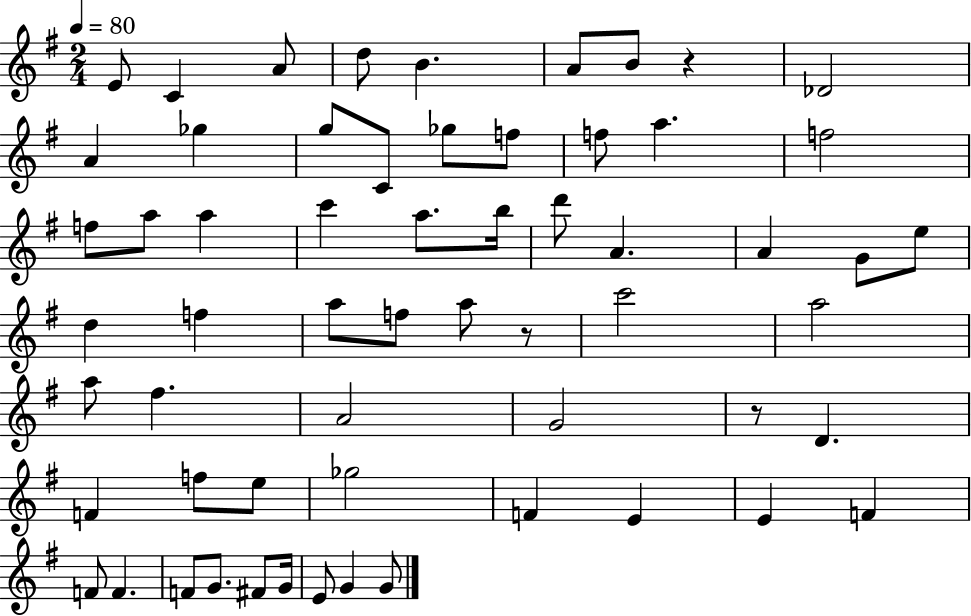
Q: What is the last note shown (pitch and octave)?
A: G4